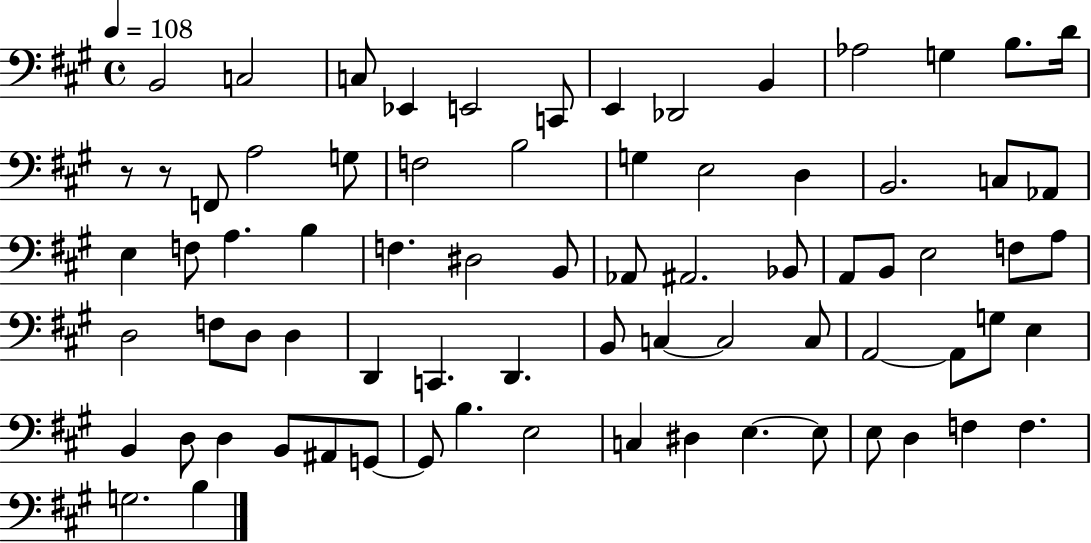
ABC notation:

X:1
T:
M:C
L:1/8
Q:1/4=108
K:A clef=bass
B,,4 =C,4 | =C, _E,,2 =E,,4 =C,, | E,,2 _D,,4 B,,2 | _A,4 =G,2 B,3/2 D/2 |
z z =F,, A,4 =G, | =F,4 B,4 | =G,2 E,4 D,2 | B,,6 =C, _A,, |
E,2 =F, A,3 B,2 | =F,3 ^D,4 B,, | _A,, ^A,,6 _B,, | A,, B,, E,4 =F, A, |
D,4 =F, D, D,2 | D,,2 =C,,3 D,,3 | B,, =C,2- =C,4 =C, | A,,4- A,, =G, E,2 |
B,,2 D, D,2 B,, ^A,, =G,,- | =G,, B,3 E,4 | =C,2 ^D,2 E,3- E, | E, D,2 =F,2 =F,3 |
=G,6 B,2 |]